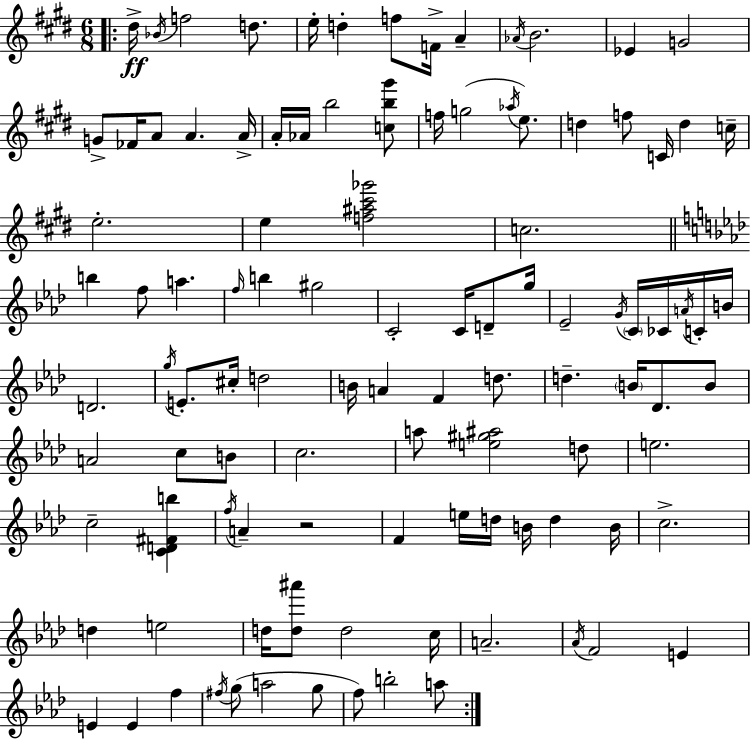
{
  \clef treble
  \numericTimeSignature
  \time 6/8
  \key e \major
  \repeat volta 2 { \bar ".|:" dis''16->\ff \acciaccatura { bes'16 } f''2 d''8. | e''16-. d''4-. f''8 f'16-> a'4-- | \acciaccatura { aes'16 } b'2. | ees'4 g'2 | \break g'8-> fes'16 a'8 a'4. a'16-> | a'16-. aes'16 b''2 <c'' b'' gis'''>8 | f''16 g''2( \acciaccatura { aes''16 } e''8.) | d''4 f''8 c'16 d''4 c''16-- | \break e''2.-. | e''4 <f'' ais'' cis''' ges'''>2 | c''2. | \bar "||" \break \key f \minor b''4 f''8 a''4. | \grace { f''16 } b''4 gis''2 | c'2-. c'16 d'8-- g''16 | ees'2-- \acciaccatura { g'16 } \parenthesize c'16 ces'16 \acciaccatura { a'16 } c'16-. b'16 | \break d'2. | \acciaccatura { g''16 } e'8.-. cis''16-. d''2 | b'16 a'4 f'4 d''8. | d''4.-- \parenthesize b'16 des'8. b'8 | \break a'2 c''8 b'8 | c''2. | a''8 <e'' gis'' ais''>2 d''8 | e''2. | \break c''2-- <c' d' fis' b''>4 | \acciaccatura { f''16 } a'4-- r2 | f'4 e''16 d''16 b'16 d''4 b'16 | c''2.-> | \break d''4 e''2 | d''16 <d'' ais'''>8 d''2 c''16 | a'2.-- | \acciaccatura { aes'16 } f'2 e'4 | \break e'4 e'4 f''4 | \acciaccatura { fis''16 } g''8( a''2 g''8 | f''8) b''2-. a''8 | }
}